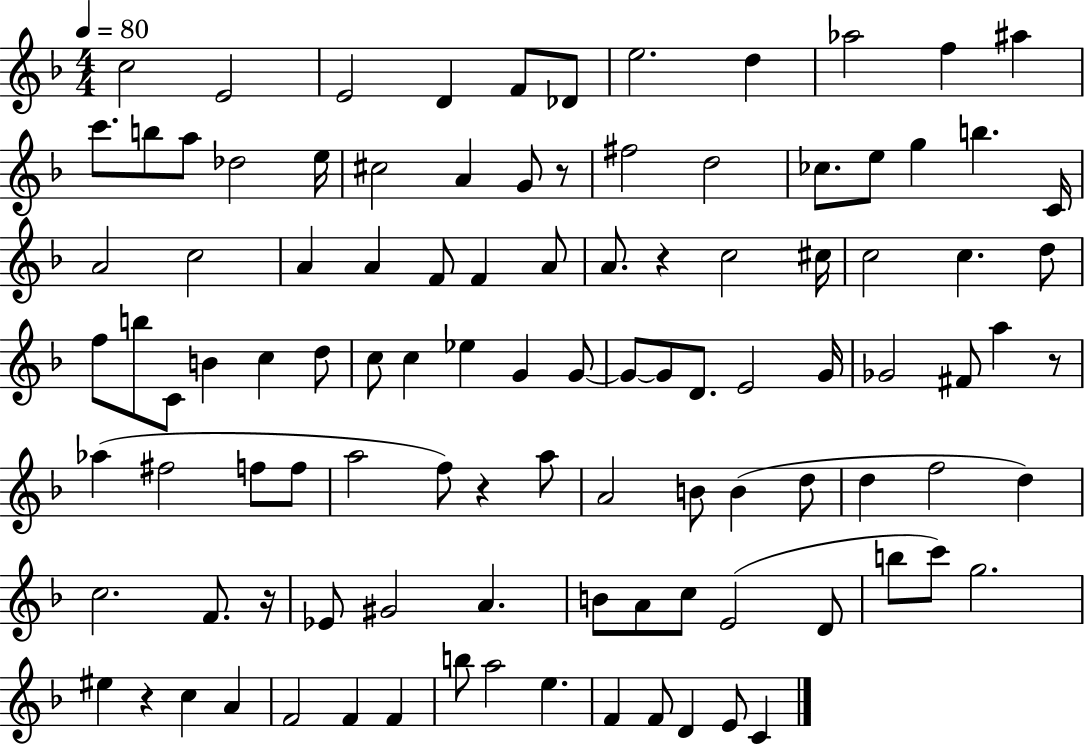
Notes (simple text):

C5/h E4/h E4/h D4/q F4/e Db4/e E5/h. D5/q Ab5/h F5/q A#5/q C6/e. B5/e A5/e Db5/h E5/s C#5/h A4/q G4/e R/e F#5/h D5/h Cb5/e. E5/e G5/q B5/q. C4/s A4/h C5/h A4/q A4/q F4/e F4/q A4/e A4/e. R/q C5/h C#5/s C5/h C5/q. D5/e F5/e B5/e C4/e B4/q C5/q D5/e C5/e C5/q Eb5/q G4/q G4/e G4/e G4/e D4/e. E4/h G4/s Gb4/h F#4/e A5/q R/e Ab5/q F#5/h F5/e F5/e A5/h F5/e R/q A5/e A4/h B4/e B4/q D5/e D5/q F5/h D5/q C5/h. F4/e. R/s Eb4/e G#4/h A4/q. B4/e A4/e C5/e E4/h D4/e B5/e C6/e G5/h. E#5/q R/q C5/q A4/q F4/h F4/q F4/q B5/e A5/h E5/q. F4/q F4/e D4/q E4/e C4/q